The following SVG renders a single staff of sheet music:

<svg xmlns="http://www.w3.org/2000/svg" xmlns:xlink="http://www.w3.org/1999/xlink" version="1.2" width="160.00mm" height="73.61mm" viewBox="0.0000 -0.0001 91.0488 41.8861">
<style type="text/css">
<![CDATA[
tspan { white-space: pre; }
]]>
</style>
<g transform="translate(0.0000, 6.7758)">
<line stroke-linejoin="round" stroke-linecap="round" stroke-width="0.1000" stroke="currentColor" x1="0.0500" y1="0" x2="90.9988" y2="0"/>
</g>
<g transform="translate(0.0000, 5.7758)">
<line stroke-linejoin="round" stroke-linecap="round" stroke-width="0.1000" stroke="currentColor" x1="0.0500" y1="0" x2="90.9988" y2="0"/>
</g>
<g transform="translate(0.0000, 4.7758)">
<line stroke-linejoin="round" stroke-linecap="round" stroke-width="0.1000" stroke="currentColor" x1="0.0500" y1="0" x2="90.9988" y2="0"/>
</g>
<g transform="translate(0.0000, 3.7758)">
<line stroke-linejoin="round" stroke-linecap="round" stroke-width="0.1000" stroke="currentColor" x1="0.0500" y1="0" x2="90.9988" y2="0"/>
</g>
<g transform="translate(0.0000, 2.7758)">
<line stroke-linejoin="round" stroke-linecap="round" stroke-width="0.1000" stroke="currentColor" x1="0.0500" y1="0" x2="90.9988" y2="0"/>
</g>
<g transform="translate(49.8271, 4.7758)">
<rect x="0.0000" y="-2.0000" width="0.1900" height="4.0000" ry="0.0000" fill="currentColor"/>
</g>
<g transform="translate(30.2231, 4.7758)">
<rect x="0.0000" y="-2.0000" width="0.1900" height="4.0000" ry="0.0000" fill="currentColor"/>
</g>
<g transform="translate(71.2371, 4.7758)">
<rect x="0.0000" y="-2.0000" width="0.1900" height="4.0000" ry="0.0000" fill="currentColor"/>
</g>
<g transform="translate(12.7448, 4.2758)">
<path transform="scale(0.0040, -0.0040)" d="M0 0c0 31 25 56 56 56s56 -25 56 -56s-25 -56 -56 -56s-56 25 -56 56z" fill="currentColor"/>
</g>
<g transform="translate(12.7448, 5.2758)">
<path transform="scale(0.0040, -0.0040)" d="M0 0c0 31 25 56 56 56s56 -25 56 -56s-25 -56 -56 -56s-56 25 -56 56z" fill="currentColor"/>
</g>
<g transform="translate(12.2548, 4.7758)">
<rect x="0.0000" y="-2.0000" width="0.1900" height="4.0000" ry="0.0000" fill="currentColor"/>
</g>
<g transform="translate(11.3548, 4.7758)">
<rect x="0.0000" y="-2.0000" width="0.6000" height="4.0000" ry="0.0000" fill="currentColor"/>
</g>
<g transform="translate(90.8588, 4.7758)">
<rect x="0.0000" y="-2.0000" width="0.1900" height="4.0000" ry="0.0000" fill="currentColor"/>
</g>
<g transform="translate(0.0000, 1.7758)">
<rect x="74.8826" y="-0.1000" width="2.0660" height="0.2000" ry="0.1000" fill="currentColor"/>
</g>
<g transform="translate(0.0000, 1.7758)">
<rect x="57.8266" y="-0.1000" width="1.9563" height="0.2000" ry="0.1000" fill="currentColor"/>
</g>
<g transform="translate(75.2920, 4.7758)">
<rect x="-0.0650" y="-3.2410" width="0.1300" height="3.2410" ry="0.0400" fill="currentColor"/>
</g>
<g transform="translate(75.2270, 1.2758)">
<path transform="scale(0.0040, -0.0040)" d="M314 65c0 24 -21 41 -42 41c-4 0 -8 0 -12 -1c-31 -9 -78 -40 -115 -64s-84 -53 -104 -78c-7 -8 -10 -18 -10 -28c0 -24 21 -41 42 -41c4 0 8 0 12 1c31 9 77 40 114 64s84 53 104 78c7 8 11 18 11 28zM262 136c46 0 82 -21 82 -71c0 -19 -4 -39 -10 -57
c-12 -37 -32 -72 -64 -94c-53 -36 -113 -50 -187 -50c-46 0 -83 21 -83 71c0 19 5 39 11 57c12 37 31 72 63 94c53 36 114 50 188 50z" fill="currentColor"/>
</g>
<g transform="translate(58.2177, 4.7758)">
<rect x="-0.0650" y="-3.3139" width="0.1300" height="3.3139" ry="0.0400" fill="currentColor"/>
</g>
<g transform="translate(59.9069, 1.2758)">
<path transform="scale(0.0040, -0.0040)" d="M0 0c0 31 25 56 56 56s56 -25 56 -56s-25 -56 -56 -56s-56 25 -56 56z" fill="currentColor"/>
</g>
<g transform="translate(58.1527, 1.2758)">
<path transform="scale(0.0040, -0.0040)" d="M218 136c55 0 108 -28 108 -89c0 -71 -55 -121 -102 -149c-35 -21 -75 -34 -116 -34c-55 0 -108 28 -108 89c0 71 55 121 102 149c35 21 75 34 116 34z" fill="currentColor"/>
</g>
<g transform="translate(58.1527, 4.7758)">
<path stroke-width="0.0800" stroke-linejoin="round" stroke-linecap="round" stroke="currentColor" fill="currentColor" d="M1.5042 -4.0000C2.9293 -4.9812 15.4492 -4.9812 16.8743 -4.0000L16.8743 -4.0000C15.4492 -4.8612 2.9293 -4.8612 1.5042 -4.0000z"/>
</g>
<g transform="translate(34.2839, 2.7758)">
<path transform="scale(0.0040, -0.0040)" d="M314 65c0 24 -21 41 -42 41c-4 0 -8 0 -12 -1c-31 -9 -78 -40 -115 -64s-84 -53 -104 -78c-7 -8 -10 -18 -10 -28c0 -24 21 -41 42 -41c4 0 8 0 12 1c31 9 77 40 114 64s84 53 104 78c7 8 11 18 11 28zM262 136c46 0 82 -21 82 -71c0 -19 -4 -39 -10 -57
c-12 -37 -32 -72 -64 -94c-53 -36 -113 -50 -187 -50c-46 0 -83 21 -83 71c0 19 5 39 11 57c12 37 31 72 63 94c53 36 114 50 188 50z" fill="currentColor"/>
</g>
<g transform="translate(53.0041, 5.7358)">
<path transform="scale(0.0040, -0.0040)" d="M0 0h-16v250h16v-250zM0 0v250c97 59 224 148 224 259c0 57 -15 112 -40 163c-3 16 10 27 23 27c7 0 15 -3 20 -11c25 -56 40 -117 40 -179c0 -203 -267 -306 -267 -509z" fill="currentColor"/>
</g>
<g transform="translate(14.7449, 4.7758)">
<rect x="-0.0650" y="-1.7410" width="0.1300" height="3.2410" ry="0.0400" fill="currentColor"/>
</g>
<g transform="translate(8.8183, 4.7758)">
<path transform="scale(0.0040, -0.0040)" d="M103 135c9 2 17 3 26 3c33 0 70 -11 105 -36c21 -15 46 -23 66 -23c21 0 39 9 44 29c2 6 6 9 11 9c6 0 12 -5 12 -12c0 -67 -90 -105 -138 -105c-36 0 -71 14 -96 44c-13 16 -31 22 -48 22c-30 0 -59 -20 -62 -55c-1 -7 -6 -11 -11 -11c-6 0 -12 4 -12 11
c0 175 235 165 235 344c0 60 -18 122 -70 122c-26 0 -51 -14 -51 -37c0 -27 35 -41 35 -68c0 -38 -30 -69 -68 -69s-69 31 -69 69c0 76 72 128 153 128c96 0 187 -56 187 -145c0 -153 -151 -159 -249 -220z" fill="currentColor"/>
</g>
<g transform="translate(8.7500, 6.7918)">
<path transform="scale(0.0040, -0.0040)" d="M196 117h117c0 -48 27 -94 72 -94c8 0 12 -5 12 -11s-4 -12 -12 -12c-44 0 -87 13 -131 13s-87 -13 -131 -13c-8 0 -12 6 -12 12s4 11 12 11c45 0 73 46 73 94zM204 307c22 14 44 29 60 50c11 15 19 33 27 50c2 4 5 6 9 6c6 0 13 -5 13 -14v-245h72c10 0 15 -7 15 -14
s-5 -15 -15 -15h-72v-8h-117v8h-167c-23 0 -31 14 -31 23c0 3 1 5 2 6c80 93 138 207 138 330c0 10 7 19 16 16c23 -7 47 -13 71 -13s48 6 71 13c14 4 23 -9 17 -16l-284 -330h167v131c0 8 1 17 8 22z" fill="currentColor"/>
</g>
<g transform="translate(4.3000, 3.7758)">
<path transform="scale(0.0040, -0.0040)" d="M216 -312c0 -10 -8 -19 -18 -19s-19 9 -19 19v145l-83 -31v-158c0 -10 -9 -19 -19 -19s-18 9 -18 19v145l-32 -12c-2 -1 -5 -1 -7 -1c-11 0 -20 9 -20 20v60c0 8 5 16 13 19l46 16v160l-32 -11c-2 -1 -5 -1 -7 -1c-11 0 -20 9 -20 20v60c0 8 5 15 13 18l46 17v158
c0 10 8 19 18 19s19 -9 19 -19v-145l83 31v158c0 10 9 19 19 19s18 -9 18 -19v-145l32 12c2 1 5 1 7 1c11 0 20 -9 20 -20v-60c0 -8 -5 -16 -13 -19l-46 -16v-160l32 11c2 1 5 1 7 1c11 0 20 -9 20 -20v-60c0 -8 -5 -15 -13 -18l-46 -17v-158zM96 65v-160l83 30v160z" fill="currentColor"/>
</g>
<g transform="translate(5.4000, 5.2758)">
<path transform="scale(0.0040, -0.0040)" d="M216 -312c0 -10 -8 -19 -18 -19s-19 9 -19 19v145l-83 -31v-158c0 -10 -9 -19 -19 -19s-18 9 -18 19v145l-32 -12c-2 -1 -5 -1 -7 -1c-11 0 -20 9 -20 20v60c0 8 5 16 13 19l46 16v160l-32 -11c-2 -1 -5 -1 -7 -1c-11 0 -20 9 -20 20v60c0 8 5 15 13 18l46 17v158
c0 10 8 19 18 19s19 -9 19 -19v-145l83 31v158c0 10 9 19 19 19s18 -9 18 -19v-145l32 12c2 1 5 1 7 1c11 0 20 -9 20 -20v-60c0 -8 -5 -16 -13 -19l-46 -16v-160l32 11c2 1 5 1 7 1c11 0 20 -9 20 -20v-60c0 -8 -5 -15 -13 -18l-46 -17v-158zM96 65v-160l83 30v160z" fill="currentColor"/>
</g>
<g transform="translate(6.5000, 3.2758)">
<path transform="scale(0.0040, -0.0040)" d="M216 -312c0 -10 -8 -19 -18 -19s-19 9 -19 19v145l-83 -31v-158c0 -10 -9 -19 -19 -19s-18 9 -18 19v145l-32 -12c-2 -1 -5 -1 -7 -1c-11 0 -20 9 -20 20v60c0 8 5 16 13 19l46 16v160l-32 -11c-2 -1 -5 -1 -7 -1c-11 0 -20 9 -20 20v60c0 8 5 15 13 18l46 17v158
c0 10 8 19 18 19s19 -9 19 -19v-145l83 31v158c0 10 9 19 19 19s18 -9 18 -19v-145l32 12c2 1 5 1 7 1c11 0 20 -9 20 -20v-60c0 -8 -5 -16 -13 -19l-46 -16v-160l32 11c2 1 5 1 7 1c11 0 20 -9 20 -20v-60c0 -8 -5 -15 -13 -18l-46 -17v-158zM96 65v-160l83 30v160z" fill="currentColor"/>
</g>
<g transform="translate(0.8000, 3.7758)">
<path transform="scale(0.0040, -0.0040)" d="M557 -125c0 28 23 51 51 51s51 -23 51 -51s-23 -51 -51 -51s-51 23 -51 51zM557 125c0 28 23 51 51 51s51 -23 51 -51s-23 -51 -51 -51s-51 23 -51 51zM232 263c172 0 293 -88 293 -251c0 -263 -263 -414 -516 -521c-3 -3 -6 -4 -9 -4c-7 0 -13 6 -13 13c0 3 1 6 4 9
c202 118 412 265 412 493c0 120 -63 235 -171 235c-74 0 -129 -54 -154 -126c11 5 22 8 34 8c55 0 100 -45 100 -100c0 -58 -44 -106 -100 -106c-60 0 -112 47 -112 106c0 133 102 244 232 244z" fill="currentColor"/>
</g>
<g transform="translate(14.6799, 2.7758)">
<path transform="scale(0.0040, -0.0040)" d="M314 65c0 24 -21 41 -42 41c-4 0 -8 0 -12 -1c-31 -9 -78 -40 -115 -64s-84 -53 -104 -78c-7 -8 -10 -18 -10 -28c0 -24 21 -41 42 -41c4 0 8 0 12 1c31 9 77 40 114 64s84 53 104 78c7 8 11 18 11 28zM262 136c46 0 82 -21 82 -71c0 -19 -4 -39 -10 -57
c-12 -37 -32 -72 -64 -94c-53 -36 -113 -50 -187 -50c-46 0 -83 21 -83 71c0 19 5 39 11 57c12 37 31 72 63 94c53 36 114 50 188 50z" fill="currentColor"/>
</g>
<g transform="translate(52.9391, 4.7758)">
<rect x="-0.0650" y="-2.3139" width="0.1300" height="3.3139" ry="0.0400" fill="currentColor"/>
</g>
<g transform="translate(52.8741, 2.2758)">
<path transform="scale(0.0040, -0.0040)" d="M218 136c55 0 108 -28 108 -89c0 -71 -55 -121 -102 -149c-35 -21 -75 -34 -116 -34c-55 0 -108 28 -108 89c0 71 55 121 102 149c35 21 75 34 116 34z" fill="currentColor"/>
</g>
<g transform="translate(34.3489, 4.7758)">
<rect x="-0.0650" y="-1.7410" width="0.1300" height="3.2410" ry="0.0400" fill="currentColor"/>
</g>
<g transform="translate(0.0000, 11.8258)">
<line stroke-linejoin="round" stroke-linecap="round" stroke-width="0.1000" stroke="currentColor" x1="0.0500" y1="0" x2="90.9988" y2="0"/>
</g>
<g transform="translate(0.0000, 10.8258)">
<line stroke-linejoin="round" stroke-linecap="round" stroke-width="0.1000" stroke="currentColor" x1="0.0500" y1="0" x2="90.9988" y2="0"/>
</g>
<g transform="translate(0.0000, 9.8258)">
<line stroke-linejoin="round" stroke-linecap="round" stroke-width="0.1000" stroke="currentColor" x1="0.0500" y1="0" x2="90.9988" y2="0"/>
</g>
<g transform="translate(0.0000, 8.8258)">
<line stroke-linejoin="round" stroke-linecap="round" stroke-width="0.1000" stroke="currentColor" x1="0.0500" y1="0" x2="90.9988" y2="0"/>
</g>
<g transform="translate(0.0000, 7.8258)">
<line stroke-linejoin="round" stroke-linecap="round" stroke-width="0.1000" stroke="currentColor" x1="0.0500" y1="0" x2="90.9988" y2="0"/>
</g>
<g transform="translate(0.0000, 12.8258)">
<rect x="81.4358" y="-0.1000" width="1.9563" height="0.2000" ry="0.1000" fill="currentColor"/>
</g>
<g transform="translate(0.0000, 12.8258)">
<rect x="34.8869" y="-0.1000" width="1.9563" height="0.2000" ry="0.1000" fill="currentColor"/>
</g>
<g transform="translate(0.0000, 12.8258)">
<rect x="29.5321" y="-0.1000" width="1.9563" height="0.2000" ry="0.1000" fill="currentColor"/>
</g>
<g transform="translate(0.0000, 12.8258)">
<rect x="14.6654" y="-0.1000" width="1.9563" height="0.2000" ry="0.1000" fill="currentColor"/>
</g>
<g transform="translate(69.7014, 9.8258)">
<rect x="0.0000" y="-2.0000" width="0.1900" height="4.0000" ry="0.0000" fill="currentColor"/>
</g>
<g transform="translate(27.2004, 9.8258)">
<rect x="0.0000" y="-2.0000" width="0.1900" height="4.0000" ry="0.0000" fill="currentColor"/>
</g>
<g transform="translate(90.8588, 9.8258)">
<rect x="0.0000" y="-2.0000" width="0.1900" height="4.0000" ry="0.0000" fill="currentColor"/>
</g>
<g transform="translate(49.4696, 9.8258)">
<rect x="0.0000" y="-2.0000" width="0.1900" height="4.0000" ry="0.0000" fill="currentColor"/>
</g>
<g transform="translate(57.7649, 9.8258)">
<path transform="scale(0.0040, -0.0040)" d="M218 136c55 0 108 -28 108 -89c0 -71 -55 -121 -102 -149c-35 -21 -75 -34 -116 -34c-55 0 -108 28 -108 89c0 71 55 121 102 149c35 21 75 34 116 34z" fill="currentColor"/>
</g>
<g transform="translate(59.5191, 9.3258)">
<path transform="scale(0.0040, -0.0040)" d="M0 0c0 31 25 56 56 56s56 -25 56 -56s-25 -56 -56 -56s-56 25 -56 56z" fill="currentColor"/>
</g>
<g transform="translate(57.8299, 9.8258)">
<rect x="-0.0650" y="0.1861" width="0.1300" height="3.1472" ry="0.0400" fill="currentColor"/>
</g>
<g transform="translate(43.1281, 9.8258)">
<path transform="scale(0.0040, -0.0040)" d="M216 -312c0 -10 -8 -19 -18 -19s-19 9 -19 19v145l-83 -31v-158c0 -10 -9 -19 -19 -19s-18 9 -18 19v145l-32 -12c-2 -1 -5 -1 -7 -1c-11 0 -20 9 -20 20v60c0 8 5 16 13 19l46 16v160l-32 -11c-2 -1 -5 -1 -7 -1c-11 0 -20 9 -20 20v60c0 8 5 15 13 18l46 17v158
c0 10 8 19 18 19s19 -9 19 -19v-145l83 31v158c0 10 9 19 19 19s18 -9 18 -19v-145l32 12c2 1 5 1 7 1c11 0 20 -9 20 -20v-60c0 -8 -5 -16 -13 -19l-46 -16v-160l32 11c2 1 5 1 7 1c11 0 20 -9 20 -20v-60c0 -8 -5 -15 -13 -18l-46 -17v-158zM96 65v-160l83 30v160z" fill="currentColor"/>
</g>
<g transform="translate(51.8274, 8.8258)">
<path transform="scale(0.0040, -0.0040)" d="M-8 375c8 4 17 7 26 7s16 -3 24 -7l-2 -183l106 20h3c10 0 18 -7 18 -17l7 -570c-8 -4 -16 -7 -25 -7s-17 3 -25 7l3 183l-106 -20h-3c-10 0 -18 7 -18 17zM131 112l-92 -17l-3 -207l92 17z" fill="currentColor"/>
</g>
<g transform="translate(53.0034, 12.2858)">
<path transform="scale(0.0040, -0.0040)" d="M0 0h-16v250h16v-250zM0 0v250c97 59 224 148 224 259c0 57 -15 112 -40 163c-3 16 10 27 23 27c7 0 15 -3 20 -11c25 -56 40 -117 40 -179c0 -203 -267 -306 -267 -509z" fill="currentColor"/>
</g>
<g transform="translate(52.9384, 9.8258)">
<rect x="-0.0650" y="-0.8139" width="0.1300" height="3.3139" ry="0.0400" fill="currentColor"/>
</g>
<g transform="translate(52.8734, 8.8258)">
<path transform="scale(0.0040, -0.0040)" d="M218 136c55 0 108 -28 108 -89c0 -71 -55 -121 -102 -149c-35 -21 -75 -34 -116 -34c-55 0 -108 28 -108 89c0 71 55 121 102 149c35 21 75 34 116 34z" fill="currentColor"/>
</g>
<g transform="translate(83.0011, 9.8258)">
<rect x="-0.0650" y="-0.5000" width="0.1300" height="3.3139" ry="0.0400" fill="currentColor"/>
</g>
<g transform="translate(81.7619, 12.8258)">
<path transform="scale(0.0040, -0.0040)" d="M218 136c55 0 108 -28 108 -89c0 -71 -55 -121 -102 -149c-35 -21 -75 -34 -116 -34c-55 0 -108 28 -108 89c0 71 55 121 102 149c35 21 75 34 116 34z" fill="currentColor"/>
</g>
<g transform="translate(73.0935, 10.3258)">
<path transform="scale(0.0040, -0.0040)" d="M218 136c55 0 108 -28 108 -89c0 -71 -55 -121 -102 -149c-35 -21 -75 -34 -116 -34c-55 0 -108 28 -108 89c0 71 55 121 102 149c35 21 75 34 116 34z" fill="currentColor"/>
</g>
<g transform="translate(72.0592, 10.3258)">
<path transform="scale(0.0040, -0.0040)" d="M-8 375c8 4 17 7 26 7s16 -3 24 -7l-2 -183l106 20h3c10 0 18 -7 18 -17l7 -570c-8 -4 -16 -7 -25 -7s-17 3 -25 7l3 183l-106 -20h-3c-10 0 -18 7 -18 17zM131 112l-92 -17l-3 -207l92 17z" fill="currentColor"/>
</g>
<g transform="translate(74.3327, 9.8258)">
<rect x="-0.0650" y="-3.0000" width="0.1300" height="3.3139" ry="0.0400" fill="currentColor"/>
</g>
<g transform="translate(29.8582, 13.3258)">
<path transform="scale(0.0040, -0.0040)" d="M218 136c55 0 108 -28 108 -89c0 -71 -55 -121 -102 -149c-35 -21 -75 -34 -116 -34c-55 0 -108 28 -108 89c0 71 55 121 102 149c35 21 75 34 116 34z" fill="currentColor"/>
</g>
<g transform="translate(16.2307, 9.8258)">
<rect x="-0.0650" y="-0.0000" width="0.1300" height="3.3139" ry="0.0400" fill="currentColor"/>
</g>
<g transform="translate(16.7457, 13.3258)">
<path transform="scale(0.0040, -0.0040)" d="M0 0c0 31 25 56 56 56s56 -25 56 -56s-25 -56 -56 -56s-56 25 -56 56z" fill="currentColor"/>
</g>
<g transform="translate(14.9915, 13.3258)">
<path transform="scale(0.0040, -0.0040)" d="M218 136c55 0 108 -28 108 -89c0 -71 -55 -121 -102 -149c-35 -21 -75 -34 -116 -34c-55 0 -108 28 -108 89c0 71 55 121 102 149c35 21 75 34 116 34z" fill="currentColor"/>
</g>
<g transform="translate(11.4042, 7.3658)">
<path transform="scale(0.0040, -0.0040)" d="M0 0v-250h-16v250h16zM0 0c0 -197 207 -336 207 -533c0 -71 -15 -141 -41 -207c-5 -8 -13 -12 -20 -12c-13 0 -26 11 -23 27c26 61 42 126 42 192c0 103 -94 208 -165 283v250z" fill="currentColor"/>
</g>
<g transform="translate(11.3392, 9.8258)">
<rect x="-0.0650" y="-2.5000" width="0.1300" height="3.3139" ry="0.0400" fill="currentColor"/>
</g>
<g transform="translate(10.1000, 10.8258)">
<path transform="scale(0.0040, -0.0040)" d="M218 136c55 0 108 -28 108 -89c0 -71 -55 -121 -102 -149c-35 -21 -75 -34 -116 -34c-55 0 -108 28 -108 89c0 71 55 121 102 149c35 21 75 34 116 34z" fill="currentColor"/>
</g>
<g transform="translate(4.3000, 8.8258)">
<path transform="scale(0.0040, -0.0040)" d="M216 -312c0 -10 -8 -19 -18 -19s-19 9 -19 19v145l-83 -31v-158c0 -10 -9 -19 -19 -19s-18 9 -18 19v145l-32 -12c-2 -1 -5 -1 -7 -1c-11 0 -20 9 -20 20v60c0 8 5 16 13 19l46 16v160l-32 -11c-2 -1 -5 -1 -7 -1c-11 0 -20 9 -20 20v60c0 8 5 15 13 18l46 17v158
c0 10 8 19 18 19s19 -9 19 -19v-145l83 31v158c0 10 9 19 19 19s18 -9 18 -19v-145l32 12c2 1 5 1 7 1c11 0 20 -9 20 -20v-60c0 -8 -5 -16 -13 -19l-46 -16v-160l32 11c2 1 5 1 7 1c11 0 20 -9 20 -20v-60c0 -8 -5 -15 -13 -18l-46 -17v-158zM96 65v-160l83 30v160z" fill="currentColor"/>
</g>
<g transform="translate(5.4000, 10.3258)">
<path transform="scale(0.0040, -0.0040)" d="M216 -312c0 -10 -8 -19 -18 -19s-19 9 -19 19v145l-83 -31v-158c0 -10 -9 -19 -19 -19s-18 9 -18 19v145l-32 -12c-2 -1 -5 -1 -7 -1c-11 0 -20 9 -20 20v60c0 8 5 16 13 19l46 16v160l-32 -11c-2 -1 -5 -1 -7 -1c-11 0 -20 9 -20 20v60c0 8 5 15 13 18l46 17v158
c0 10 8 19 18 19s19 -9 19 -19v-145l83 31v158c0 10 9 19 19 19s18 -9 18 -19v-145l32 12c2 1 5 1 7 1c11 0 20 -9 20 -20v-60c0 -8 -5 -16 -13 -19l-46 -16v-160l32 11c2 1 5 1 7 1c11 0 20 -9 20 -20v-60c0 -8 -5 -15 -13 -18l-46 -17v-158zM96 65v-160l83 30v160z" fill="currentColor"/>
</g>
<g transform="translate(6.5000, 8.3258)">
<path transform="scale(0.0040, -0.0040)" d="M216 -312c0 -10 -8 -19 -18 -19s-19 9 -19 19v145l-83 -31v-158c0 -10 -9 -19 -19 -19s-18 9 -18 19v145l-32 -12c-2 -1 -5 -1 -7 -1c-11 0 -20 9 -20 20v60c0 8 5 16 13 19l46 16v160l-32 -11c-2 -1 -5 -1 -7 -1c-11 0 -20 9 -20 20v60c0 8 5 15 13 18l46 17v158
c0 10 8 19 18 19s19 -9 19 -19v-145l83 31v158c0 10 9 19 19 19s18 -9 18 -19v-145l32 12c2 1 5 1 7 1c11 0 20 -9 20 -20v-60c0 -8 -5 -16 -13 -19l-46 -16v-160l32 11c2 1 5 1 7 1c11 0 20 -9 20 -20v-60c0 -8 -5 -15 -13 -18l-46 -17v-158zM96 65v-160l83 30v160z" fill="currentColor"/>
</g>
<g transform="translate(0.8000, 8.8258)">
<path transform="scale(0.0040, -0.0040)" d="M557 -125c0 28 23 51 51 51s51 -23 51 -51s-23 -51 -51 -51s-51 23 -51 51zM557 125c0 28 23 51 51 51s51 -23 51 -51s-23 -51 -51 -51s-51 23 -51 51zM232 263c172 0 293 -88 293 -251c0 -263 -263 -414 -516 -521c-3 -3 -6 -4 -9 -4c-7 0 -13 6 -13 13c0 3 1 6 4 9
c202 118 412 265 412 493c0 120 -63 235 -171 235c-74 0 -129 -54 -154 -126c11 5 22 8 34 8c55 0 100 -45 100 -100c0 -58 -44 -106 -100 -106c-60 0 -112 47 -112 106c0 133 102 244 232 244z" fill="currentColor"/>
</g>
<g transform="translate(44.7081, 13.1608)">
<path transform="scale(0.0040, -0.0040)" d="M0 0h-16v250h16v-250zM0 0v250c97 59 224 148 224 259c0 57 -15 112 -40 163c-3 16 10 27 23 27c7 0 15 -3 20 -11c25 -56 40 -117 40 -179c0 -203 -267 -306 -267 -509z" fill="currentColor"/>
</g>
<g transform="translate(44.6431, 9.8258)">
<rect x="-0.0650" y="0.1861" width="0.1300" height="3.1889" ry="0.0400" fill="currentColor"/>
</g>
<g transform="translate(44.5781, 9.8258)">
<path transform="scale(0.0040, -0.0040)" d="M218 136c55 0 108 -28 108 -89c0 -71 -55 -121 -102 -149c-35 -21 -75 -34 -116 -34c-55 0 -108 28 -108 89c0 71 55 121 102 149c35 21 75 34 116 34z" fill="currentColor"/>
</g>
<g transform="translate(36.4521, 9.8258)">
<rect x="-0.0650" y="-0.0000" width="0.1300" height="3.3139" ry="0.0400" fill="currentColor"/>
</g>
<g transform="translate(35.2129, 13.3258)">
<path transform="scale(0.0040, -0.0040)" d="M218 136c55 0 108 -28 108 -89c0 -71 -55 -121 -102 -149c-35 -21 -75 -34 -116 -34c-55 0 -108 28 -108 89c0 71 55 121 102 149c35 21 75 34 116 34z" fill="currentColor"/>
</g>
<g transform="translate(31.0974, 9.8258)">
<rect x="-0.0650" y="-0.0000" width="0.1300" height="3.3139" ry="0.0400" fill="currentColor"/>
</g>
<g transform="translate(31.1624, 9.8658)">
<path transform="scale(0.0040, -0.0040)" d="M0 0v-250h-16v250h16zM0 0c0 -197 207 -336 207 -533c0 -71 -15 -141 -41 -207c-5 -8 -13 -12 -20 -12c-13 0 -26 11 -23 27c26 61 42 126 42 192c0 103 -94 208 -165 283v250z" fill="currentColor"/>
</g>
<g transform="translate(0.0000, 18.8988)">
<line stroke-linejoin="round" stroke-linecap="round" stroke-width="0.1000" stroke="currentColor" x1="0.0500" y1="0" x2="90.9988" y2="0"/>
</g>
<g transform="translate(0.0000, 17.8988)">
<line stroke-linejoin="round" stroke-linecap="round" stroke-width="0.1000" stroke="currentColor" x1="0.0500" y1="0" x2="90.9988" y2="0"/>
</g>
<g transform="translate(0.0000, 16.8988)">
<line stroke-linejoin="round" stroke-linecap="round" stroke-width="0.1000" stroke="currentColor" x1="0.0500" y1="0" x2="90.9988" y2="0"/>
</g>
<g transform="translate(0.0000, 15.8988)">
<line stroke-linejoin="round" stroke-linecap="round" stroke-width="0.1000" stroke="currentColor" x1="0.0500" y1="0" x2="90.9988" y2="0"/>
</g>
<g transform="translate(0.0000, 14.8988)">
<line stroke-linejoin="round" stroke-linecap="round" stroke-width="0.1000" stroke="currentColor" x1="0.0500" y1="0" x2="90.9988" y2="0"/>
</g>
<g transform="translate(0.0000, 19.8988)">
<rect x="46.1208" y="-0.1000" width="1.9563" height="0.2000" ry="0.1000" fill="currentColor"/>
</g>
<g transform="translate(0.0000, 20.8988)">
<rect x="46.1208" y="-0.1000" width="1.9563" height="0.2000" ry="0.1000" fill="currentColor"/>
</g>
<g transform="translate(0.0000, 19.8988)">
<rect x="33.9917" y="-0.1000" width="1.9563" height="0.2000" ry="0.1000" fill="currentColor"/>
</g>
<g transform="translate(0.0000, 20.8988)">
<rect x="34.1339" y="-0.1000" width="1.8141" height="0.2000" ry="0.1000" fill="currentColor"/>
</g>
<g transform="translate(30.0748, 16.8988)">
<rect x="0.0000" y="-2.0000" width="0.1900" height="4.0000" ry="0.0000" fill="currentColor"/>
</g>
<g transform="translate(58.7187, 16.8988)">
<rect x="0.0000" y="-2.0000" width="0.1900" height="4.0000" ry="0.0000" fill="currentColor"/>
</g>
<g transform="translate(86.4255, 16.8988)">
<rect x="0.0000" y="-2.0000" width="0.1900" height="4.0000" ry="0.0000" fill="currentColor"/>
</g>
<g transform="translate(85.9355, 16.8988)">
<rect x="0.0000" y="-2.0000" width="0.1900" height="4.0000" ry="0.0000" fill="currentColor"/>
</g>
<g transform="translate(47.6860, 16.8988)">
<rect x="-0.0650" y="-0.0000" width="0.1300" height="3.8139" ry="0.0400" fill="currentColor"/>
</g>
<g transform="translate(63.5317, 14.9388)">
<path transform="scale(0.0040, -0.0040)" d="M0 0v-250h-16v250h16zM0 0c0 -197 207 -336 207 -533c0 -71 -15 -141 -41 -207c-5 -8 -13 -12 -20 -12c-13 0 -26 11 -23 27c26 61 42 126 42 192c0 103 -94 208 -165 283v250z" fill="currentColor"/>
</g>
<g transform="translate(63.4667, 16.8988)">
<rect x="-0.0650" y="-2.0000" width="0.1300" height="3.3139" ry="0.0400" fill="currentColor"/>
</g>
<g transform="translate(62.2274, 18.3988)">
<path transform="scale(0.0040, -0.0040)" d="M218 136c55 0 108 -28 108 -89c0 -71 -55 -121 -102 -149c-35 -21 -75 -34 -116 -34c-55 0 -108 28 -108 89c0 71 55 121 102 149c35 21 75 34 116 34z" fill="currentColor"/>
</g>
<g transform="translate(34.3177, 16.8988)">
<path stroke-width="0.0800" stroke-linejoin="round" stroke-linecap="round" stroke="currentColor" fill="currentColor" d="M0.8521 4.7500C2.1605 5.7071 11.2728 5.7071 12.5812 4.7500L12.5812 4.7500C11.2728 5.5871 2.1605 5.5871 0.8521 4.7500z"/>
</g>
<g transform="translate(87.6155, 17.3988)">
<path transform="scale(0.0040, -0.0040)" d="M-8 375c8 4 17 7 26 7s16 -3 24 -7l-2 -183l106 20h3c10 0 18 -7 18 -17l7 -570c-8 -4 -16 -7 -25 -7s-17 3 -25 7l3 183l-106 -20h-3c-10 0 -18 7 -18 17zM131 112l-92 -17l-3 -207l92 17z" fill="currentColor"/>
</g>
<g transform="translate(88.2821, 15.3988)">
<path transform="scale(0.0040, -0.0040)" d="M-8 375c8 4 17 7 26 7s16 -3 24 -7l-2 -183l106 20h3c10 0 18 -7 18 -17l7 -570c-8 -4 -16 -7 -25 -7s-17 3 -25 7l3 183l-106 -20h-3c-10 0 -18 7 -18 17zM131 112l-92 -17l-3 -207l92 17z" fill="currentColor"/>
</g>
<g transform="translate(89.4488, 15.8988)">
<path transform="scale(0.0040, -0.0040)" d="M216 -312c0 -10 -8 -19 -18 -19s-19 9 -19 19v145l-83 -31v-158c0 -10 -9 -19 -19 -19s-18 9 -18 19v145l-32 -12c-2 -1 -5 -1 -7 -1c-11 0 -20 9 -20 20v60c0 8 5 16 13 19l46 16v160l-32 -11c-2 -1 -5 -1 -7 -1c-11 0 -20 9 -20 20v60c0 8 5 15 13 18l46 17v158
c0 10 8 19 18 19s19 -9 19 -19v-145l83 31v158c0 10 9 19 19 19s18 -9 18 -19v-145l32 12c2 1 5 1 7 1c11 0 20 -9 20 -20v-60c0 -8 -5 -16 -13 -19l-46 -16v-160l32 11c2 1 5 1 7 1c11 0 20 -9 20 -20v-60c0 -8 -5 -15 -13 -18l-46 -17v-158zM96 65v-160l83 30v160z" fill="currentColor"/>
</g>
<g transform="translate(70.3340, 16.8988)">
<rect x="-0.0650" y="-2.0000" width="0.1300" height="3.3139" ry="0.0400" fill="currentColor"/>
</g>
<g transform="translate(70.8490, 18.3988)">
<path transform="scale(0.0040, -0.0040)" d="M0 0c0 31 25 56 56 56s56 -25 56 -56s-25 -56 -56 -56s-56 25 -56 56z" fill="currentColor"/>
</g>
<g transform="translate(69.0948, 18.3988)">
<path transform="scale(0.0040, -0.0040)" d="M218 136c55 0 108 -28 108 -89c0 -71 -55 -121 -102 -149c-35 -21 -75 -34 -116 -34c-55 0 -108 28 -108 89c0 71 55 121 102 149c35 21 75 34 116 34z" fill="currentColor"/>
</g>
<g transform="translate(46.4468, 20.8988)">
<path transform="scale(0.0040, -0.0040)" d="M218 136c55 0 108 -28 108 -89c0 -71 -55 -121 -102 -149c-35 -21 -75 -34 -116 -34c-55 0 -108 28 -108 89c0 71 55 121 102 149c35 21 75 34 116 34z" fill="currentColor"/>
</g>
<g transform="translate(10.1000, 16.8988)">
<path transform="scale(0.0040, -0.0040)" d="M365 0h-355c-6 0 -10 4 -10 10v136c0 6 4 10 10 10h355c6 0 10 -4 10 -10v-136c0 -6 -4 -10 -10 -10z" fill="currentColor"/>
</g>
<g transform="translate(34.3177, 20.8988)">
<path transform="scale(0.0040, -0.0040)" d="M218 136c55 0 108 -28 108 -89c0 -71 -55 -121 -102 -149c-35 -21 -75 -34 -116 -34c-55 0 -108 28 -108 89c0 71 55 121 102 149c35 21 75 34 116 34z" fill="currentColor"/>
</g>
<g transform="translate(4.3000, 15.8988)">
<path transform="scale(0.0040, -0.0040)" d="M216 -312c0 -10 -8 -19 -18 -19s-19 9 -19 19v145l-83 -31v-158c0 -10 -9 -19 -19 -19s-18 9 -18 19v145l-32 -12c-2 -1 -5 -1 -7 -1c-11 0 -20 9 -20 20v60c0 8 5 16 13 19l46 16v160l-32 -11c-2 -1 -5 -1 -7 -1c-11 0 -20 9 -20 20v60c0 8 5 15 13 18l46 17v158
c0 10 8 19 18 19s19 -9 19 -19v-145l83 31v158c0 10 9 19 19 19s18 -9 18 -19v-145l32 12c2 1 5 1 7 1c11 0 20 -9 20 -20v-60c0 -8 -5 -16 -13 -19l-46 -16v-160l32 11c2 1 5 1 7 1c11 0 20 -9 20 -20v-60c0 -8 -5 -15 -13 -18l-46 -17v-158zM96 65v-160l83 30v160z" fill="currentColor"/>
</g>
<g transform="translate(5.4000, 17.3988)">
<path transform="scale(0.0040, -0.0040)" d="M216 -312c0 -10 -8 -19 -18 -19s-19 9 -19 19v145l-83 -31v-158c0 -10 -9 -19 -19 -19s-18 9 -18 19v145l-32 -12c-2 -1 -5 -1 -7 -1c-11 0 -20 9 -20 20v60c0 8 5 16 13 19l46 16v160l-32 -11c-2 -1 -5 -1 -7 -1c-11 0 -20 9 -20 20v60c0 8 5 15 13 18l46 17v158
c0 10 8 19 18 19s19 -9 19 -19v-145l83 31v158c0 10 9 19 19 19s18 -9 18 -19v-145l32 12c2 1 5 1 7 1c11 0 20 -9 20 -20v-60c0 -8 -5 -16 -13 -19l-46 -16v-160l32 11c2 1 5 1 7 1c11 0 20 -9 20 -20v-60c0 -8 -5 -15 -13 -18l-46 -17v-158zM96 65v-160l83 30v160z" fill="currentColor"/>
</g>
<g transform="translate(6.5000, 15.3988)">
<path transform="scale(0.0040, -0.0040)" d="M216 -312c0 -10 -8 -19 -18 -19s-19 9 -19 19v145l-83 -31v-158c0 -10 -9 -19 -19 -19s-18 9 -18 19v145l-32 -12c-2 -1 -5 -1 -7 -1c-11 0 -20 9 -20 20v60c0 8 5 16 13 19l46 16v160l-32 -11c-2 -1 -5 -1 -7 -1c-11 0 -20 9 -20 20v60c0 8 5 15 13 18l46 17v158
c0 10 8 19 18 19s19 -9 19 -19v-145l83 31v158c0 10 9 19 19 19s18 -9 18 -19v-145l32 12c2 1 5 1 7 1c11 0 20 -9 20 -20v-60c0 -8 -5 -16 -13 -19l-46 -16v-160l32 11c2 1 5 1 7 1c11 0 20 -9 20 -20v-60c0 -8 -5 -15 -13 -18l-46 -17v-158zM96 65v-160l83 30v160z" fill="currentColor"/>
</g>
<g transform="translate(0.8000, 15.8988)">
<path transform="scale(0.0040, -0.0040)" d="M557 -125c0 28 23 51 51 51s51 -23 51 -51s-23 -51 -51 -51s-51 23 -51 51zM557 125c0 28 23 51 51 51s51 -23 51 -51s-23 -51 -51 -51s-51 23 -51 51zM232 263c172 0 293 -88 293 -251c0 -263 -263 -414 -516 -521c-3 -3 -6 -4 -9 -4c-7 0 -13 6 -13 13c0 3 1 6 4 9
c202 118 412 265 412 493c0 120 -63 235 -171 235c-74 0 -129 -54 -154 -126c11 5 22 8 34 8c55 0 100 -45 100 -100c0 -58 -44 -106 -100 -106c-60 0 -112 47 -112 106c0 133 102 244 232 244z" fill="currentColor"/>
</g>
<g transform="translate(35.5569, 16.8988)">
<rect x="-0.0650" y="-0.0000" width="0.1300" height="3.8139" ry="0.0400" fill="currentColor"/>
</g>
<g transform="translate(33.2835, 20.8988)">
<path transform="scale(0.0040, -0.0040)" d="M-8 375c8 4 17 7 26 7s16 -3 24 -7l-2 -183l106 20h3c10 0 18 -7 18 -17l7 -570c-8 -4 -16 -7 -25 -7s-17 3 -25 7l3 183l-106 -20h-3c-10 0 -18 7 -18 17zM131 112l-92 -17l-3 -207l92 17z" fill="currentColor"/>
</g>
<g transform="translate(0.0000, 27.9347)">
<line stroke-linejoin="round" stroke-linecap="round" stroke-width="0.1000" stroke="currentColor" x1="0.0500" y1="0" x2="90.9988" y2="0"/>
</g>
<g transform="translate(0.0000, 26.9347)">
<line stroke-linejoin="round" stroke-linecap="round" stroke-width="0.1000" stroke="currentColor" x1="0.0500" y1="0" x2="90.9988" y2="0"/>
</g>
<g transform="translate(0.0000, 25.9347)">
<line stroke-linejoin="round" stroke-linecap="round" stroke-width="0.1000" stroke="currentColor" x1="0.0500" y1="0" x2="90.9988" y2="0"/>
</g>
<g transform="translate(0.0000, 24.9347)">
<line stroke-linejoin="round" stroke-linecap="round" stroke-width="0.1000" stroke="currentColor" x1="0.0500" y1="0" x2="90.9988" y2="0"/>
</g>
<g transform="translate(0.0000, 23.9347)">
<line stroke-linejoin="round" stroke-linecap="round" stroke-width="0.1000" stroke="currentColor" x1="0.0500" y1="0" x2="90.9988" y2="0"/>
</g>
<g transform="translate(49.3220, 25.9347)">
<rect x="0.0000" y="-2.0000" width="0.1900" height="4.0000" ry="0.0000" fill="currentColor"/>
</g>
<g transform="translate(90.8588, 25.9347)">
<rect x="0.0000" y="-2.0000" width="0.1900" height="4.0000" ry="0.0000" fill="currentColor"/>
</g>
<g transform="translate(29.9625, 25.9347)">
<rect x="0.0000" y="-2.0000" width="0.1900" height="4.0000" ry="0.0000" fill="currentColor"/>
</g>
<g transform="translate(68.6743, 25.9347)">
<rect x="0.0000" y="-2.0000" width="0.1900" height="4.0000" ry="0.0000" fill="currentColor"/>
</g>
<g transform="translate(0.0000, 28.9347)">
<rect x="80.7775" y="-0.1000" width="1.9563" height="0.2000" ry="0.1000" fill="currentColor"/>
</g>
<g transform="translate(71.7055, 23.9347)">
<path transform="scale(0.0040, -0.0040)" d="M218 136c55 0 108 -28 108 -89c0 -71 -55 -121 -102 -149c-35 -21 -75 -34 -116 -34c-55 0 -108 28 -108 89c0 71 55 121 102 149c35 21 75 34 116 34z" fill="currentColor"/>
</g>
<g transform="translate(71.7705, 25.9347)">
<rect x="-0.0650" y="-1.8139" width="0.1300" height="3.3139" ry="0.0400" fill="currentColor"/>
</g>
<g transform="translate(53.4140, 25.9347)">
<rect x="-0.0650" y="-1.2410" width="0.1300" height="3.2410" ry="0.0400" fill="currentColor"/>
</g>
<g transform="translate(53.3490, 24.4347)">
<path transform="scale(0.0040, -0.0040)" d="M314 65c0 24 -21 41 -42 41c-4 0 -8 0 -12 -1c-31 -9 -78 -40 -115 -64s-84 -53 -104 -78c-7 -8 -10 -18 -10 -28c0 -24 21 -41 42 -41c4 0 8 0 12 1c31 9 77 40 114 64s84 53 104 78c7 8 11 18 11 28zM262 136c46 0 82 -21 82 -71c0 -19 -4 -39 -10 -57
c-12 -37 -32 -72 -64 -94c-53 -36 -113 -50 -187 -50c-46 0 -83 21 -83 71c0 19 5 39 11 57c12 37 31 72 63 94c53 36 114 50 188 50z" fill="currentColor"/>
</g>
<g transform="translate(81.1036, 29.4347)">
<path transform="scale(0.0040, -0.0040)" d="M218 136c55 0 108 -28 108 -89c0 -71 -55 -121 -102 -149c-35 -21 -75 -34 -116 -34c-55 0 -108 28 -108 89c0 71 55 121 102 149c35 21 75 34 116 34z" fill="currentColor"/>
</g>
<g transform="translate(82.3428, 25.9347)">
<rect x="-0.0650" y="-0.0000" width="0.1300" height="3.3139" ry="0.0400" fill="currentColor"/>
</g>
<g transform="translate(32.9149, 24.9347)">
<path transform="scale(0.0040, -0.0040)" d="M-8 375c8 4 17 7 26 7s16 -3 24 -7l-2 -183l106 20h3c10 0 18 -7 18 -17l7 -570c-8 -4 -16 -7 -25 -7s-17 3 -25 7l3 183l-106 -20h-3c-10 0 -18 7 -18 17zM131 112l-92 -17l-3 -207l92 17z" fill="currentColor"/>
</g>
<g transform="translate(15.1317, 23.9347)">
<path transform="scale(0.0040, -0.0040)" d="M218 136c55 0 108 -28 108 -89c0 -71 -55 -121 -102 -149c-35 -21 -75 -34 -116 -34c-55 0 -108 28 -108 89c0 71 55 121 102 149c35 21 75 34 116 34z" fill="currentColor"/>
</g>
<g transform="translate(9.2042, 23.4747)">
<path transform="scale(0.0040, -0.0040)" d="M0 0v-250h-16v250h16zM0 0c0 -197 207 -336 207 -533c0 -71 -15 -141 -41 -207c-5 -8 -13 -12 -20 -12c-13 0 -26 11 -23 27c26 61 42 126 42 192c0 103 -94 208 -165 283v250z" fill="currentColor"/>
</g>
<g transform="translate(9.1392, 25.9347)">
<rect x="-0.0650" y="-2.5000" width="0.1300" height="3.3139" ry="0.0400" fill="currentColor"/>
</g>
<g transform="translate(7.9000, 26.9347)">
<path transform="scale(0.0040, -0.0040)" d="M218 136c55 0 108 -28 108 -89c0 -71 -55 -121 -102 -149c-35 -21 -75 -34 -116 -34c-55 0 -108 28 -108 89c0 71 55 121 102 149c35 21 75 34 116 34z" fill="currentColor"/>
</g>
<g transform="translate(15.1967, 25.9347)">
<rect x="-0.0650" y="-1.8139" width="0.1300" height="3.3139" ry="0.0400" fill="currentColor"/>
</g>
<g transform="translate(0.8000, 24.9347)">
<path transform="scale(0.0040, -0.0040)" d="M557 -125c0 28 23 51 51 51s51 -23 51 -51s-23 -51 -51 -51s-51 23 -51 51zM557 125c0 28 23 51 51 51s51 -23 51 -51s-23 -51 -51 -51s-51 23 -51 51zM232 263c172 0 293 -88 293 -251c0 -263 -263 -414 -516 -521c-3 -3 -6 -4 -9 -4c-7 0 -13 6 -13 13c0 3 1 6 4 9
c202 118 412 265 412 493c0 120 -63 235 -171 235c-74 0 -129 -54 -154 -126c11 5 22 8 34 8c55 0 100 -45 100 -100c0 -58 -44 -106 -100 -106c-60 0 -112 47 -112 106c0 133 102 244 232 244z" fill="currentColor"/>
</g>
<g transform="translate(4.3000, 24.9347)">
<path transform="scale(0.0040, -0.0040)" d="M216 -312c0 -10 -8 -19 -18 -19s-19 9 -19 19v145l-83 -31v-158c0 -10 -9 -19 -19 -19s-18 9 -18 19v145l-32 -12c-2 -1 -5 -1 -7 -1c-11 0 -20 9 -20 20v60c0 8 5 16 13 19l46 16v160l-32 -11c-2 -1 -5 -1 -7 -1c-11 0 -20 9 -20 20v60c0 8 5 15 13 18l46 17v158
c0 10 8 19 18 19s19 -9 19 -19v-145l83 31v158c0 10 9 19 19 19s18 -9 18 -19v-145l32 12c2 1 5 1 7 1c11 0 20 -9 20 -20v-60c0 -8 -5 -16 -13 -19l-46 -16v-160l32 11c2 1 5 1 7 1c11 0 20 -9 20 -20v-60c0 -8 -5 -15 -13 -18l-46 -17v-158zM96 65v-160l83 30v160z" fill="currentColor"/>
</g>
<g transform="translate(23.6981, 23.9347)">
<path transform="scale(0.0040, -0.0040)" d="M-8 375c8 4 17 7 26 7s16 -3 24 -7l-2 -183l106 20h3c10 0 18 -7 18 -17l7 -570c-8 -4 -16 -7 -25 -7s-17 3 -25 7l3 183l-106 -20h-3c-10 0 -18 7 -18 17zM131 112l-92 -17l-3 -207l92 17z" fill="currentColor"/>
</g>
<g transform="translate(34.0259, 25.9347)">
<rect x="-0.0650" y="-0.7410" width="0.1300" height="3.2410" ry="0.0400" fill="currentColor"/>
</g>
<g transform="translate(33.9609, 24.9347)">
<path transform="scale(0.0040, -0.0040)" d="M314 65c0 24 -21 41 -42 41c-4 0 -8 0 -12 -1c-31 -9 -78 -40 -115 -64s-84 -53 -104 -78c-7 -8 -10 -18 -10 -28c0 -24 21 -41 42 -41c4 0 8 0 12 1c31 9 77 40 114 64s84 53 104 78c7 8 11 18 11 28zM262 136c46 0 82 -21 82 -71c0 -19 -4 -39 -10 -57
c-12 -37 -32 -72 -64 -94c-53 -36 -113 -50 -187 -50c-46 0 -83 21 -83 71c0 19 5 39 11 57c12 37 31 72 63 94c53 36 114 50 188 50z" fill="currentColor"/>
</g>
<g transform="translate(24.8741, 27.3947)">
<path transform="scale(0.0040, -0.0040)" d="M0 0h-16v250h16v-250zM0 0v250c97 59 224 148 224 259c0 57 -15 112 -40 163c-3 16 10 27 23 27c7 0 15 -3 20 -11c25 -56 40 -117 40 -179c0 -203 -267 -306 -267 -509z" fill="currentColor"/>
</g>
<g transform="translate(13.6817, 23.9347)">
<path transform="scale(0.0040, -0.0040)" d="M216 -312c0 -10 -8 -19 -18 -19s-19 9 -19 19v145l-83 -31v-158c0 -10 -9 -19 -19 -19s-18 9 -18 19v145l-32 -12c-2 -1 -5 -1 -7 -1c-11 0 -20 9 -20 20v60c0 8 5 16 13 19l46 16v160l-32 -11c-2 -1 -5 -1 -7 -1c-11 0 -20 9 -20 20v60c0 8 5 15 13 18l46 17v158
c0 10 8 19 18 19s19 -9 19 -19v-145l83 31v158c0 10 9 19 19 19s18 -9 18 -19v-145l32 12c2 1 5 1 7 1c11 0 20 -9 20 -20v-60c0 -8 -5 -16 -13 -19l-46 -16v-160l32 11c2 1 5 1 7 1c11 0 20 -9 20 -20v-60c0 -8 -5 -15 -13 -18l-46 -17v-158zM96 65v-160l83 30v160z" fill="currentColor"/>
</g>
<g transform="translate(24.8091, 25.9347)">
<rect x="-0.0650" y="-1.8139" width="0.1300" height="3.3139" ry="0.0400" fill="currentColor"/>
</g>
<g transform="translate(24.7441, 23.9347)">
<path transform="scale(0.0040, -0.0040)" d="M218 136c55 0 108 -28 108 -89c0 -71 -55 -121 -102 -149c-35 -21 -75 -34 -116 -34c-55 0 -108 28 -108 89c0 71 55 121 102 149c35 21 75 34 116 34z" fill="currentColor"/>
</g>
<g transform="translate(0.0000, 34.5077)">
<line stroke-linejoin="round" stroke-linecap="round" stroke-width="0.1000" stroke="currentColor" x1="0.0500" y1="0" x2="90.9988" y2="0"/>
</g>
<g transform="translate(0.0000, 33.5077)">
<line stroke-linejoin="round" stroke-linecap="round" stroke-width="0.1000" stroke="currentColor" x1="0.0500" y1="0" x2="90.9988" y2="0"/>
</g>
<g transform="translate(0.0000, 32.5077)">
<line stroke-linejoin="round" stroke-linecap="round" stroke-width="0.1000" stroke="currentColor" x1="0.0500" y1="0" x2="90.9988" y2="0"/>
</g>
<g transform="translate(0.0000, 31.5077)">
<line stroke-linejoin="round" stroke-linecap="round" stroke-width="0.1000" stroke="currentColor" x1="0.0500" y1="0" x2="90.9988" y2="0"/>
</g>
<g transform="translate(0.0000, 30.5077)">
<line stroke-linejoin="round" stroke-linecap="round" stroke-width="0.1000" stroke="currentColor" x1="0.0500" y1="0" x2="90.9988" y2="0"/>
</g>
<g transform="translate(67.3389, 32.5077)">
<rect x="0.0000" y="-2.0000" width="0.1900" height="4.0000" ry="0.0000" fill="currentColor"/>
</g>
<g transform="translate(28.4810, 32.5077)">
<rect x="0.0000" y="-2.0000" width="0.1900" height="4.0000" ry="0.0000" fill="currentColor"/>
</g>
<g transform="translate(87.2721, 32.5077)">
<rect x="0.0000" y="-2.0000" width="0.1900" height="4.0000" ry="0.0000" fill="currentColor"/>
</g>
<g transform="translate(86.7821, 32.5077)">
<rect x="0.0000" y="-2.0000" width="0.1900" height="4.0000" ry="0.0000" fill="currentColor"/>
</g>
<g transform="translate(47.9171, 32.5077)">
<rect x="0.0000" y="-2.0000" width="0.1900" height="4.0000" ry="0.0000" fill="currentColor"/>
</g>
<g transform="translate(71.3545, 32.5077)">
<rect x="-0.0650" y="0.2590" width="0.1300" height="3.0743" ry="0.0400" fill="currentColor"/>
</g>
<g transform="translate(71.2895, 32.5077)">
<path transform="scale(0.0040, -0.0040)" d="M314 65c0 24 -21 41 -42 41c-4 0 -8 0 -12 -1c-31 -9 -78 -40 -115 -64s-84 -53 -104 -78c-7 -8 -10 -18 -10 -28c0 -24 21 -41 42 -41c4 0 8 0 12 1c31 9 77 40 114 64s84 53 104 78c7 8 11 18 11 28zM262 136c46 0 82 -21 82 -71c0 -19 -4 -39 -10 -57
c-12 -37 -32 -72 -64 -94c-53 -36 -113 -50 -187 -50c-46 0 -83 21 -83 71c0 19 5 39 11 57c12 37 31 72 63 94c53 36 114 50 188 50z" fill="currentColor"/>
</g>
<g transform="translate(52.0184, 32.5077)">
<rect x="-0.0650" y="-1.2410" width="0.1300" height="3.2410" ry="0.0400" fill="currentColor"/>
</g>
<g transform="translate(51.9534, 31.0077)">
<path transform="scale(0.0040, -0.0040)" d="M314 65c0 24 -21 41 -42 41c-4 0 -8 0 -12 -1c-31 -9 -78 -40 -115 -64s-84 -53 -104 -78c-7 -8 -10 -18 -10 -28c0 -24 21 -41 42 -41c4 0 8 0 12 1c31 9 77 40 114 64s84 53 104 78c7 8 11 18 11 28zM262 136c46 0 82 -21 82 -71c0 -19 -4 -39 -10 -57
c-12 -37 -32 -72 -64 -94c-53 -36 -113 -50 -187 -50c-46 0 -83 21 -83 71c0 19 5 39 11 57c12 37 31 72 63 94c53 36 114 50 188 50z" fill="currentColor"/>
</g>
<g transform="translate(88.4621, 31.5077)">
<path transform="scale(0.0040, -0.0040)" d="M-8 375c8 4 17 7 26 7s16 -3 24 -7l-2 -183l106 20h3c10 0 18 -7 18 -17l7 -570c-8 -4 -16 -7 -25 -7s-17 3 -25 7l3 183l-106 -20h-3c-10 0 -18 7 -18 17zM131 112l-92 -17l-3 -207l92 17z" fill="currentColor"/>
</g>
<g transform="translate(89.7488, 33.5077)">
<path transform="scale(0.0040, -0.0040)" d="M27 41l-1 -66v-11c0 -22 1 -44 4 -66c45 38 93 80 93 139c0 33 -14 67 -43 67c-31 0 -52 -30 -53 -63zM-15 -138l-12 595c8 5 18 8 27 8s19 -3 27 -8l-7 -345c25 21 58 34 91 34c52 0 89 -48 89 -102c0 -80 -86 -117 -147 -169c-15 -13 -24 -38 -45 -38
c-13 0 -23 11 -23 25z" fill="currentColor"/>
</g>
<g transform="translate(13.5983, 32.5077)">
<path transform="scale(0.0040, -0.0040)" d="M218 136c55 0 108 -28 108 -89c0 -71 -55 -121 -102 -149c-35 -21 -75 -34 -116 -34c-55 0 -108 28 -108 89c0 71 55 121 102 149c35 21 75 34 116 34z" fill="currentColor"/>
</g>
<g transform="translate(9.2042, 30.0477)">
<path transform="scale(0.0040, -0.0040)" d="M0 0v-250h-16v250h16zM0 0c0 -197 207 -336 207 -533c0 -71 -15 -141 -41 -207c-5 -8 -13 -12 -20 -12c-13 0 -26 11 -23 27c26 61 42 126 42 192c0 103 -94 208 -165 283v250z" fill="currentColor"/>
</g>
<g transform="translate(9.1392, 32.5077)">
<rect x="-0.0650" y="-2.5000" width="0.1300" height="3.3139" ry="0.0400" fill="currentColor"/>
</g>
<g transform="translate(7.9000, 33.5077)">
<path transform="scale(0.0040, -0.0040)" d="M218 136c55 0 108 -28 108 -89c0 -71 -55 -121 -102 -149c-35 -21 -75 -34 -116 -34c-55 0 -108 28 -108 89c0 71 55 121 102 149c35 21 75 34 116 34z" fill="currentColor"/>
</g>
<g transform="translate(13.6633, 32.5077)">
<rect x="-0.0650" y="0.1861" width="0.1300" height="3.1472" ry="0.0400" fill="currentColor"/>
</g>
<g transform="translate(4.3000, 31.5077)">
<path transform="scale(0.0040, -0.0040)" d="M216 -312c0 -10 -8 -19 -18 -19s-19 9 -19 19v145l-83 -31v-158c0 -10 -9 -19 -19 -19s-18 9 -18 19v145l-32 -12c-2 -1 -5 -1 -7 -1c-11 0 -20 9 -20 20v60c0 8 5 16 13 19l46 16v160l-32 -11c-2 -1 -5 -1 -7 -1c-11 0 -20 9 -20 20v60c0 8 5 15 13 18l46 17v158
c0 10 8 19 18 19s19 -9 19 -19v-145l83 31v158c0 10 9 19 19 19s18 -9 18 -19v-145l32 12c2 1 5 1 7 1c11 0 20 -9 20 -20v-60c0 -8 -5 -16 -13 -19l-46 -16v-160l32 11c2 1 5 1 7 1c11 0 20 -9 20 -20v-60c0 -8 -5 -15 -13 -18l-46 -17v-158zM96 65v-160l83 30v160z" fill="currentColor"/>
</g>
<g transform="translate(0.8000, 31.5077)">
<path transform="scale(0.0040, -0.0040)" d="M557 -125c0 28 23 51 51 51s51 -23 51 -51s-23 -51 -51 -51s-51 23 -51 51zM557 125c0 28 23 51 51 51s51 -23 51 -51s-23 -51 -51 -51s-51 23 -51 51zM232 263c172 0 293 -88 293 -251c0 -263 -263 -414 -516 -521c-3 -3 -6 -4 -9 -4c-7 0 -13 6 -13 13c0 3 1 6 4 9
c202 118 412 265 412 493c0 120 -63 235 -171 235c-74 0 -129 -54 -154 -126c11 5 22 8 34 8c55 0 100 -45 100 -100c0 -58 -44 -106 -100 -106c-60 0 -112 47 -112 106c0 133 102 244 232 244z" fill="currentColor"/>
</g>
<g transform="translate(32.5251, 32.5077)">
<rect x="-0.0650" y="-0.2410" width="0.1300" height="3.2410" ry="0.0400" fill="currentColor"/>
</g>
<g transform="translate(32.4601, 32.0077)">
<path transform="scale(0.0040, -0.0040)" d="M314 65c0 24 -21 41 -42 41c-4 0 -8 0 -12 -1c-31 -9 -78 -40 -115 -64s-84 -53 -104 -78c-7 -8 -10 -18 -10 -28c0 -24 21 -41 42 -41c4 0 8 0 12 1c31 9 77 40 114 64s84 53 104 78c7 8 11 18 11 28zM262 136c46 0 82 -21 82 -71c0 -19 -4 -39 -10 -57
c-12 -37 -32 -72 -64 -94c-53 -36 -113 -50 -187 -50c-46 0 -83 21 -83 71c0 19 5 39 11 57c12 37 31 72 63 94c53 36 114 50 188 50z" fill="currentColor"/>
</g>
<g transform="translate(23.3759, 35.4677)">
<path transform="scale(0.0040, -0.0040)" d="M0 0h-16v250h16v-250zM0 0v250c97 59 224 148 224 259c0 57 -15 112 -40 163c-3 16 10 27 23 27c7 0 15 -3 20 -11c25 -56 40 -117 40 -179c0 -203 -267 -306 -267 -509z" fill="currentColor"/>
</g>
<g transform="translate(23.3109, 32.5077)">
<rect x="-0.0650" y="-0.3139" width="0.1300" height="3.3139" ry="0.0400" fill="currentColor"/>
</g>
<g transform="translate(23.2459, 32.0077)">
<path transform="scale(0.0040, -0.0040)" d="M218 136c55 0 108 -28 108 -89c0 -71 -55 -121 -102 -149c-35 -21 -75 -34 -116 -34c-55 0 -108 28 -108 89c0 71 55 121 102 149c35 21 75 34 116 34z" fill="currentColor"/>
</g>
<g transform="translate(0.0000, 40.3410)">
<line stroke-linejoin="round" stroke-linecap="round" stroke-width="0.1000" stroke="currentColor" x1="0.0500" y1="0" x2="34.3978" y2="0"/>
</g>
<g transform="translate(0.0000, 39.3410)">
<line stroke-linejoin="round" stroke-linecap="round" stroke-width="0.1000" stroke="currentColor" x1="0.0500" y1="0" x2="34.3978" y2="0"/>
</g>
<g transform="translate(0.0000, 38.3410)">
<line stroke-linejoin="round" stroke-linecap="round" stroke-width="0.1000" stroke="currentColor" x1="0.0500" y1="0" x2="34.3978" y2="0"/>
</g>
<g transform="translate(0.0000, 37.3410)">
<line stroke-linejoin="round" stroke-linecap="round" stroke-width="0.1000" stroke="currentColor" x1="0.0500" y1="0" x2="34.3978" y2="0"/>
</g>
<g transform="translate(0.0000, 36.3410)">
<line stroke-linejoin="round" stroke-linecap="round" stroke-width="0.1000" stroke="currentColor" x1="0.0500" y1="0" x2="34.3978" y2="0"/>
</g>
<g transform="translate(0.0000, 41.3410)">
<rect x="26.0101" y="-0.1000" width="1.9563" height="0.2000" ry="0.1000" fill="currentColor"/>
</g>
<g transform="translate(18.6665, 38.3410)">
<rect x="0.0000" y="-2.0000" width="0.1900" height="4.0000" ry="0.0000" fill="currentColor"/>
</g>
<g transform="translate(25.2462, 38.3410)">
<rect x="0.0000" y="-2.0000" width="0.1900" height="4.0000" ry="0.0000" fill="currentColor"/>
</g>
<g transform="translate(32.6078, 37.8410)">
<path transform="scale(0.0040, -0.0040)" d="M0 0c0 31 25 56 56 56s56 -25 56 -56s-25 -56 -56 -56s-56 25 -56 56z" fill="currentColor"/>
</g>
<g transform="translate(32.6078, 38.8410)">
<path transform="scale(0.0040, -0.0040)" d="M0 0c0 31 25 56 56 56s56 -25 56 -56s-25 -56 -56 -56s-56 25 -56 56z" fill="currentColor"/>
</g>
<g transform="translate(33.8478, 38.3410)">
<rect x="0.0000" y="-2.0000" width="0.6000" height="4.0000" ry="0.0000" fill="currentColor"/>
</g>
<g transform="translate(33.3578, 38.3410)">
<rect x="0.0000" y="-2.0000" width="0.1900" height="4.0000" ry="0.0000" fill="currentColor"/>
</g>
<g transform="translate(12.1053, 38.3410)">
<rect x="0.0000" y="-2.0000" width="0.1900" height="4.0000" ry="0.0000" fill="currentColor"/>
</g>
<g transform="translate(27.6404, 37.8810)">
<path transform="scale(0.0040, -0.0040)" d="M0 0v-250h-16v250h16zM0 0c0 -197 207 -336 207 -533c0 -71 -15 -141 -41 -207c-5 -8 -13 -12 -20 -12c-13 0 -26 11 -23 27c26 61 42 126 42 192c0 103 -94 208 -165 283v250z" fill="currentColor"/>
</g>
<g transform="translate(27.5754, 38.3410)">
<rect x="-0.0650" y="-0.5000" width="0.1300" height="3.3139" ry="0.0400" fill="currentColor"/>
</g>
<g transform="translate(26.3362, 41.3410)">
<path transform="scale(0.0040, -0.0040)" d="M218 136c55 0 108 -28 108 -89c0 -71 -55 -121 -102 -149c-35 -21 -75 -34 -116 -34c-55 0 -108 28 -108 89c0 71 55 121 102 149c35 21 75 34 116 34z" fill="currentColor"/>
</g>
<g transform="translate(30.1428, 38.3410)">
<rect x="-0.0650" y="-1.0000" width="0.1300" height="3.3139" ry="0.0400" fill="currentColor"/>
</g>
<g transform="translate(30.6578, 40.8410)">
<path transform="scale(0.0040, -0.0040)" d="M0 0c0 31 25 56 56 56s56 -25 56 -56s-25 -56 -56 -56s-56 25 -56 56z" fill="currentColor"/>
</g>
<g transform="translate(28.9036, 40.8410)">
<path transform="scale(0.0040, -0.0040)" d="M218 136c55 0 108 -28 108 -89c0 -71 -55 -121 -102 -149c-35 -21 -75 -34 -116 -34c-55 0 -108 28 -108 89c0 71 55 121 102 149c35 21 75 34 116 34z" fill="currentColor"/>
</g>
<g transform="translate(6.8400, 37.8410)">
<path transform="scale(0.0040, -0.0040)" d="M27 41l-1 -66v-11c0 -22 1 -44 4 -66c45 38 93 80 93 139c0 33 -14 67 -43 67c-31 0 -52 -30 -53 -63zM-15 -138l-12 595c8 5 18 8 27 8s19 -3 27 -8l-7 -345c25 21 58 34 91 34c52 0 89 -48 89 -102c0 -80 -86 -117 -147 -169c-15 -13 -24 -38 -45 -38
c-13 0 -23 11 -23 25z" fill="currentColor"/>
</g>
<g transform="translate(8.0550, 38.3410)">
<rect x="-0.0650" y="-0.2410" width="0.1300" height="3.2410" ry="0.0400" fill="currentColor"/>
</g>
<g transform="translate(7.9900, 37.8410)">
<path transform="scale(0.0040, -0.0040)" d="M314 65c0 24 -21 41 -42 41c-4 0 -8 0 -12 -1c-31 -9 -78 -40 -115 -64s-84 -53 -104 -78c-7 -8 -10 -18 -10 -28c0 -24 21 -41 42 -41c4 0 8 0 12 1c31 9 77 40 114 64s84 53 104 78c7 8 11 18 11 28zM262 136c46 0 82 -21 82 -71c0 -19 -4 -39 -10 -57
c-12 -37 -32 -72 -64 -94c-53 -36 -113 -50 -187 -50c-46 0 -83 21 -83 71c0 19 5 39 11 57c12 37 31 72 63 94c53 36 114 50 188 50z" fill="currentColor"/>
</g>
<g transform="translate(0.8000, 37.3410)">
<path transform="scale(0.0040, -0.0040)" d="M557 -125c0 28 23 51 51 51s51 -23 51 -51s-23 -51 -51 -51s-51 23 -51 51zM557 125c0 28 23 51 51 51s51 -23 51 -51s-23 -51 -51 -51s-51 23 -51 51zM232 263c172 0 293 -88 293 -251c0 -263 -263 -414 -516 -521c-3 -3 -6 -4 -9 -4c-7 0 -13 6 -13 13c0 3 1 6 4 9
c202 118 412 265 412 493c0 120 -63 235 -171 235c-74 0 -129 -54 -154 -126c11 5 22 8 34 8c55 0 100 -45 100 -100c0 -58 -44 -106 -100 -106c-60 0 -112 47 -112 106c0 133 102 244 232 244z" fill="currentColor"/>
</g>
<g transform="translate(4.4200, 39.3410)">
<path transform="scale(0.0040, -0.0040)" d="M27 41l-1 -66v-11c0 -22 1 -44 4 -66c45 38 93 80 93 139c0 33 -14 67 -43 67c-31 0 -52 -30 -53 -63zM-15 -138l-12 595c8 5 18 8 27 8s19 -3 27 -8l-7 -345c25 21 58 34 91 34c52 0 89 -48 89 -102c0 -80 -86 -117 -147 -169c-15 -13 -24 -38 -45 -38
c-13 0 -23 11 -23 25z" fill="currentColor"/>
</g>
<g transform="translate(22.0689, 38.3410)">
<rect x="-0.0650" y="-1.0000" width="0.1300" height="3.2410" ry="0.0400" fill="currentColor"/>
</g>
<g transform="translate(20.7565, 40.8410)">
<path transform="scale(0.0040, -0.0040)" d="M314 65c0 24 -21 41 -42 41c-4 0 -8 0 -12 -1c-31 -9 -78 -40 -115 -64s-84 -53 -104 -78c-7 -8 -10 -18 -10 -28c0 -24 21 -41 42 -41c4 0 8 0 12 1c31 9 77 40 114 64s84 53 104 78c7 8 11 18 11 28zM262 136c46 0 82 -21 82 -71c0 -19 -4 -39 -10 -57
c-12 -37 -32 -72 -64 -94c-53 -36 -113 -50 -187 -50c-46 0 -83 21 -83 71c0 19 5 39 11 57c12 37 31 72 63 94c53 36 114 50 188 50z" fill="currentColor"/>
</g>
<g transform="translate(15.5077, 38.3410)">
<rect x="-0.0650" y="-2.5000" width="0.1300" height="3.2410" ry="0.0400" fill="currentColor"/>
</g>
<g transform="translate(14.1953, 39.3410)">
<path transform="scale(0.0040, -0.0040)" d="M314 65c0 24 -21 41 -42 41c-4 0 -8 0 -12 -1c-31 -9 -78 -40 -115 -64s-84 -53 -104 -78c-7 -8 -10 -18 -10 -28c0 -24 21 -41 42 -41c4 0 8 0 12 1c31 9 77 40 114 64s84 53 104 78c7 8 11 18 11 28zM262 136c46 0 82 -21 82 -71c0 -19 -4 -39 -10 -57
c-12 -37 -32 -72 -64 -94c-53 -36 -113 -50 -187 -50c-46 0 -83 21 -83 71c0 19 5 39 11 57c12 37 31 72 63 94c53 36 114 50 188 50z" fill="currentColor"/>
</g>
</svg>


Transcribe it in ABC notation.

X:1
T:
M:2/4
L:1/8
K:A clef=bass
|: A,4 | A,4 | B, D3- | D4 |
B,, D,,3 | D,, D,,2 ^D, | =F, D,3 | =C,2 E,,2 |
z4 | =C,,2- =C,,2 | A,, A,,3 ||
K:G clef=bass
B,, ^A,2 =A, | =F,4 | G,4 | A,2 D,,2 |
B,, D,2 E, | E,4 | G,4 | D,4 ||
K:Dm clef=bass
_E,4 | B,,4 | F,,4 | E,, F,,3 :|